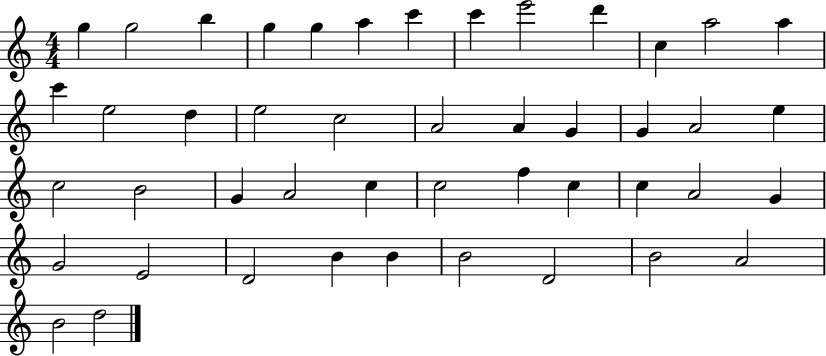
{
  \clef treble
  \numericTimeSignature
  \time 4/4
  \key c \major
  g''4 g''2 b''4 | g''4 g''4 a''4 c'''4 | c'''4 e'''2 d'''4 | c''4 a''2 a''4 | \break c'''4 e''2 d''4 | e''2 c''2 | a'2 a'4 g'4 | g'4 a'2 e''4 | \break c''2 b'2 | g'4 a'2 c''4 | c''2 f''4 c''4 | c''4 a'2 g'4 | \break g'2 e'2 | d'2 b'4 b'4 | b'2 d'2 | b'2 a'2 | \break b'2 d''2 | \bar "|."
}